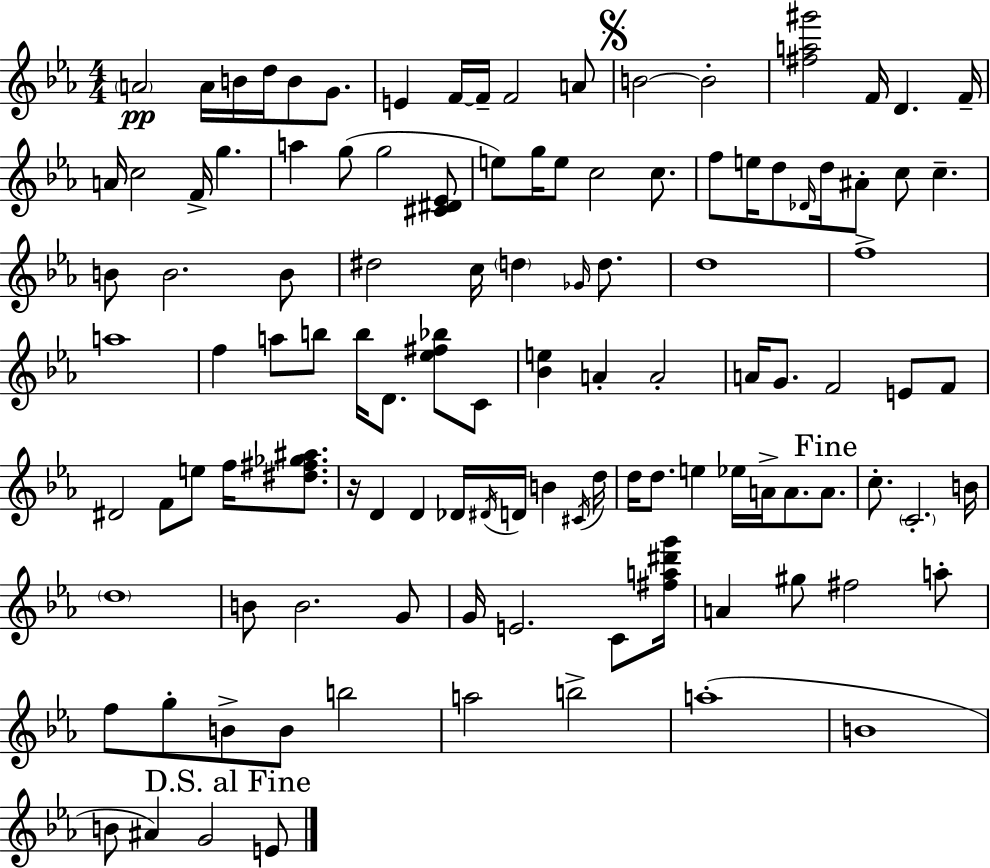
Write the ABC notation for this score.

X:1
T:
M:4/4
L:1/8
K:Cm
!pp!=A4 =A/2 =B/2 d/2 =B G3/2 | =E2 F/2- !tenuto!F/2 F4 =A !segno!| =B4- .=B4 | [^f=a^g']4 =F/2 D3 !tenuto!=F/2 |
=A/2 c4 !accent!F/2 g3 | =a2 (g g4 [^C^DE] | =e) g/2 =e c4 c3/2 | f =e/2 d {_D/2} =d/2 .^A c !tenuto!c3 |
=B =B6 =B | ^d4 c/2 =d2 {_G/2} =d3/2 | d8 | !accent!f8 |
=a8 | f2 =a =b =b/2 D3/2 [e^f_b] C | [B=e]2 .=A2 .=A4 | =A/2 G3/2 F4 =E F |
^D4 F =e f/2 [^d^f_g^a]3/2 | z/2 D2 D2 _D/2 {/^D/2} =D/2 =B2 {/^C/2} =d/2 | d/2 d3/2 =e2 _e/2 !accent!=A/2 =A3/2 =A3/2 "^Fine"| .c3/2 .C6 =B/2 |
d8 | =B =B6 G | G/2 =E6 C [^f=a^d'g']/2 | =A2 ^g ^f4 .=a |
f .g !accent!=B =B =b4 | =a4 !accent!=b4 | (.=a8 | =B8 |
=B ^A2) G4 =E "^D.S. al Fine"|]